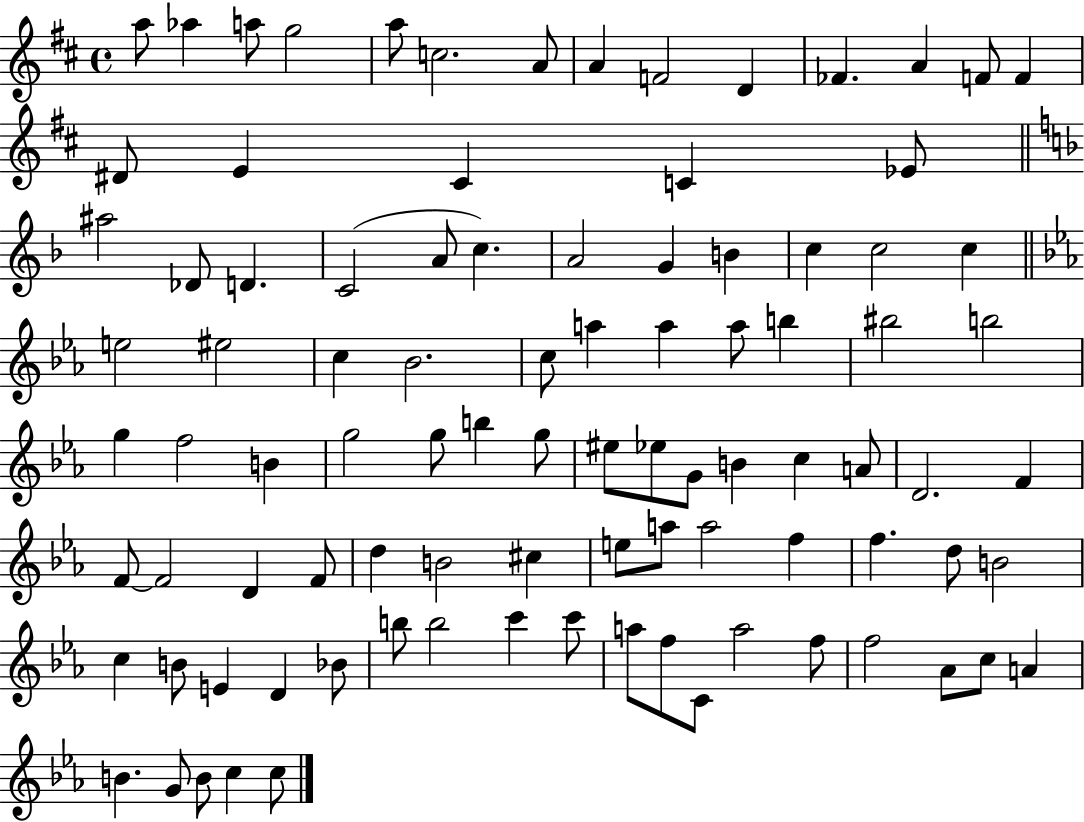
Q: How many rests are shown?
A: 0